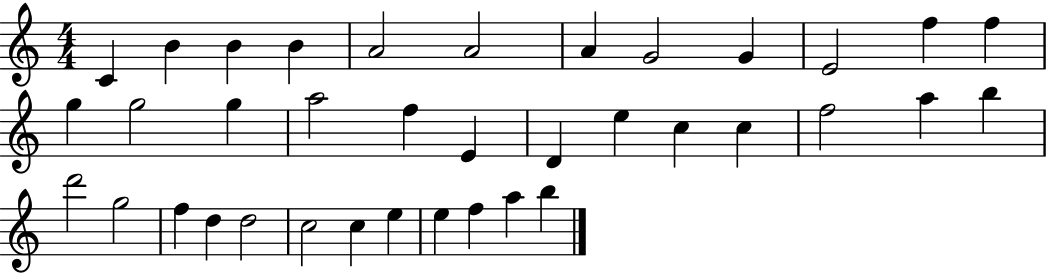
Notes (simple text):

C4/q B4/q B4/q B4/q A4/h A4/h A4/q G4/h G4/q E4/h F5/q F5/q G5/q G5/h G5/q A5/h F5/q E4/q D4/q E5/q C5/q C5/q F5/h A5/q B5/q D6/h G5/h F5/q D5/q D5/h C5/h C5/q E5/q E5/q F5/q A5/q B5/q